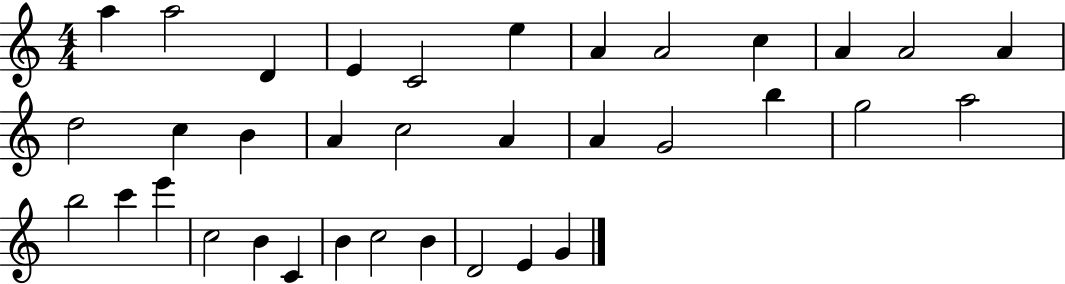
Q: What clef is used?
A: treble